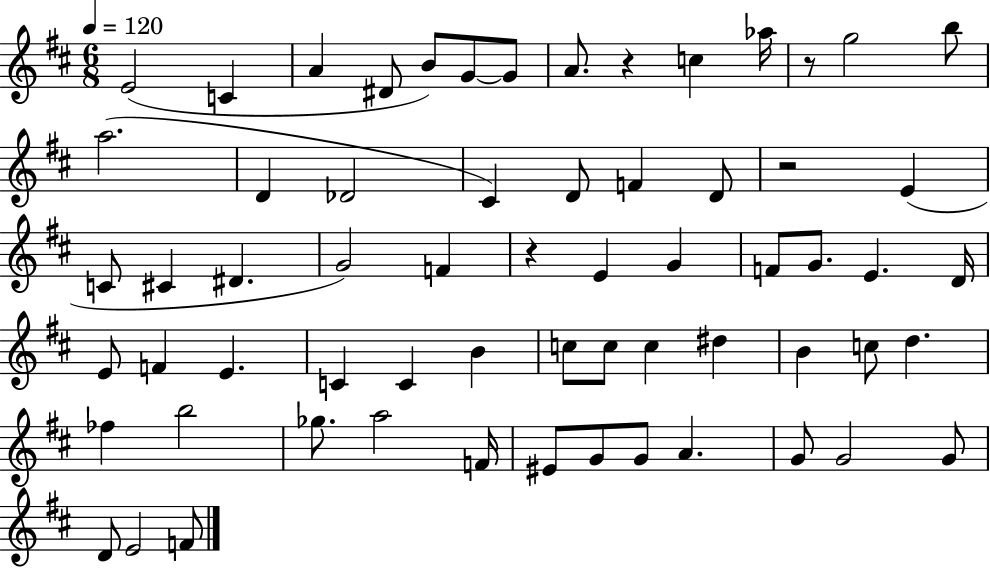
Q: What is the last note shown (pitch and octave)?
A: F4